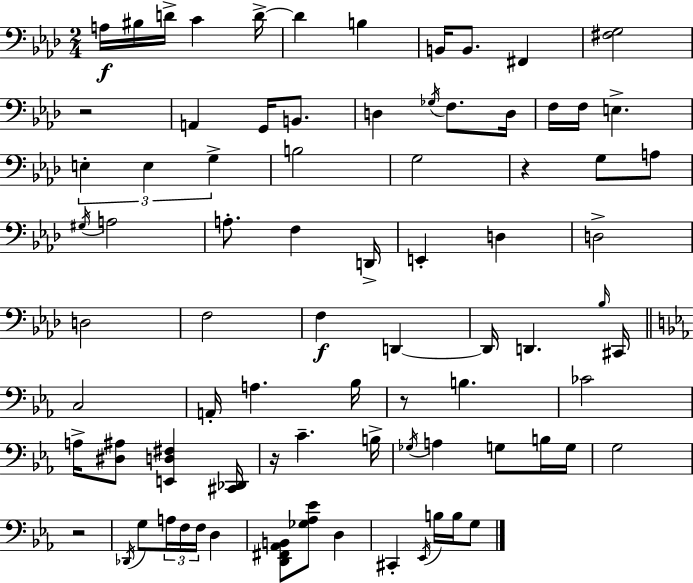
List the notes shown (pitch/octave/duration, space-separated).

A3/s B#3/s D4/s C4/q D4/s D4/q B3/q B2/s B2/e. F#2/q [F#3,G3]/h R/h A2/q G2/s B2/e. D3/q {Gb3/s} F3/e. D3/s F3/s F3/s E3/q. 3(E3/q E3/q G3/q) B3/h G3/h R/q G3/e A3/e {G#3/s} A3/h A3/e. F3/q D2/s E2/q D3/q D3/h D3/h F3/h F3/q D2/q D2/s D2/q. {Bb3/s} C#2/s C3/h A2/s A3/q. Bb3/s R/e B3/q. Cb4/h A3/s [D#3,A#3]/e [E2,D3,F#3]/q [C#2,Db2]/s R/s C4/q. B3/s {Gb3/s} A3/q G3/e B3/s G3/s G3/h R/h {Db2/s} G3/e 3(A3/s F3/s F3/s) D3/q [D2,F#2,Ab2,B2]/e [Gb3,Ab3,Eb4]/e D3/q C#2/q {Eb2/s} B3/s B3/s G3/e